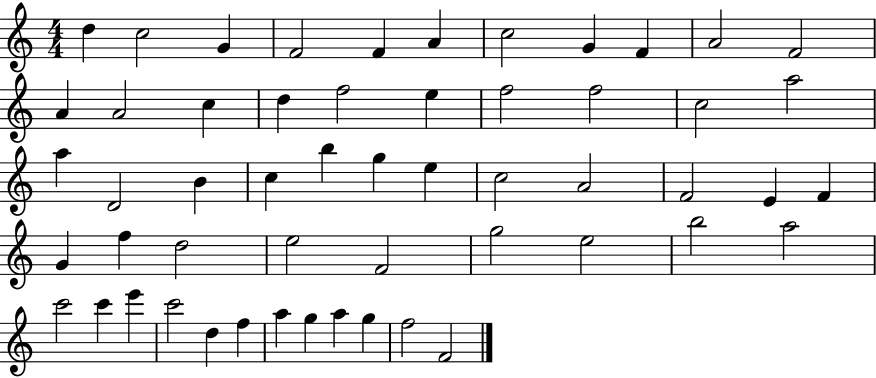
{
  \clef treble
  \numericTimeSignature
  \time 4/4
  \key c \major
  d''4 c''2 g'4 | f'2 f'4 a'4 | c''2 g'4 f'4 | a'2 f'2 | \break a'4 a'2 c''4 | d''4 f''2 e''4 | f''2 f''2 | c''2 a''2 | \break a''4 d'2 b'4 | c''4 b''4 g''4 e''4 | c''2 a'2 | f'2 e'4 f'4 | \break g'4 f''4 d''2 | e''2 f'2 | g''2 e''2 | b''2 a''2 | \break c'''2 c'''4 e'''4 | c'''2 d''4 f''4 | a''4 g''4 a''4 g''4 | f''2 f'2 | \break \bar "|."
}